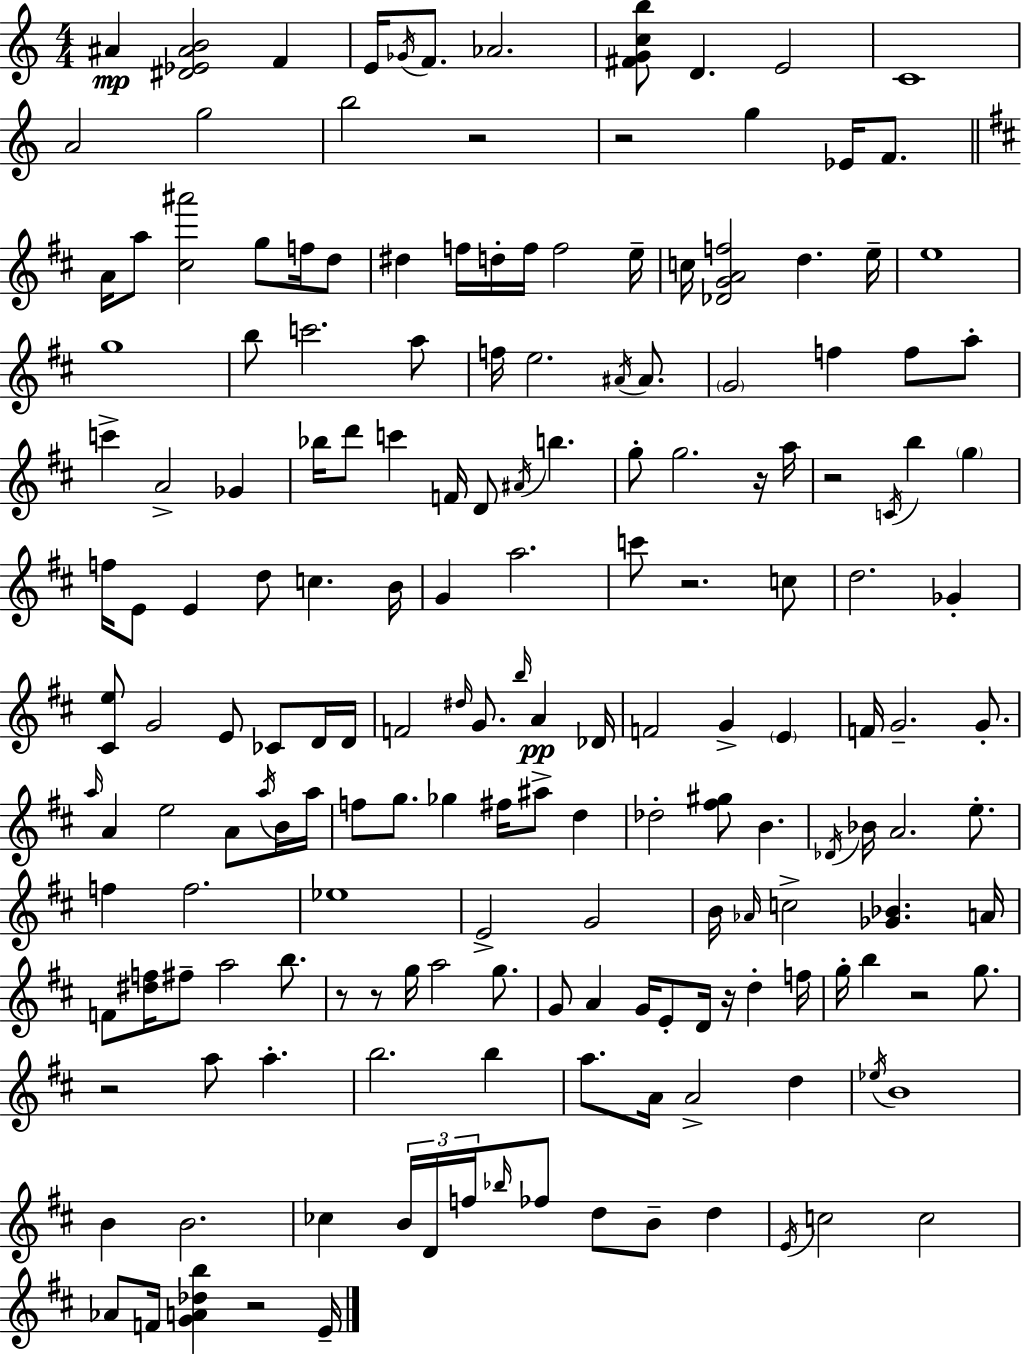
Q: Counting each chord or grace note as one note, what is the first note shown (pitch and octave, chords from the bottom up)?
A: A#4